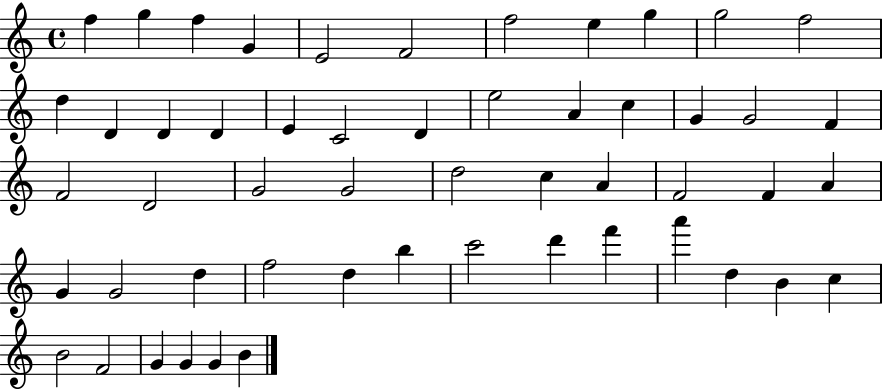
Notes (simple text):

F5/q G5/q F5/q G4/q E4/h F4/h F5/h E5/q G5/q G5/h F5/h D5/q D4/q D4/q D4/q E4/q C4/h D4/q E5/h A4/q C5/q G4/q G4/h F4/q F4/h D4/h G4/h G4/h D5/h C5/q A4/q F4/h F4/q A4/q G4/q G4/h D5/q F5/h D5/q B5/q C6/h D6/q F6/q A6/q D5/q B4/q C5/q B4/h F4/h G4/q G4/q G4/q B4/q